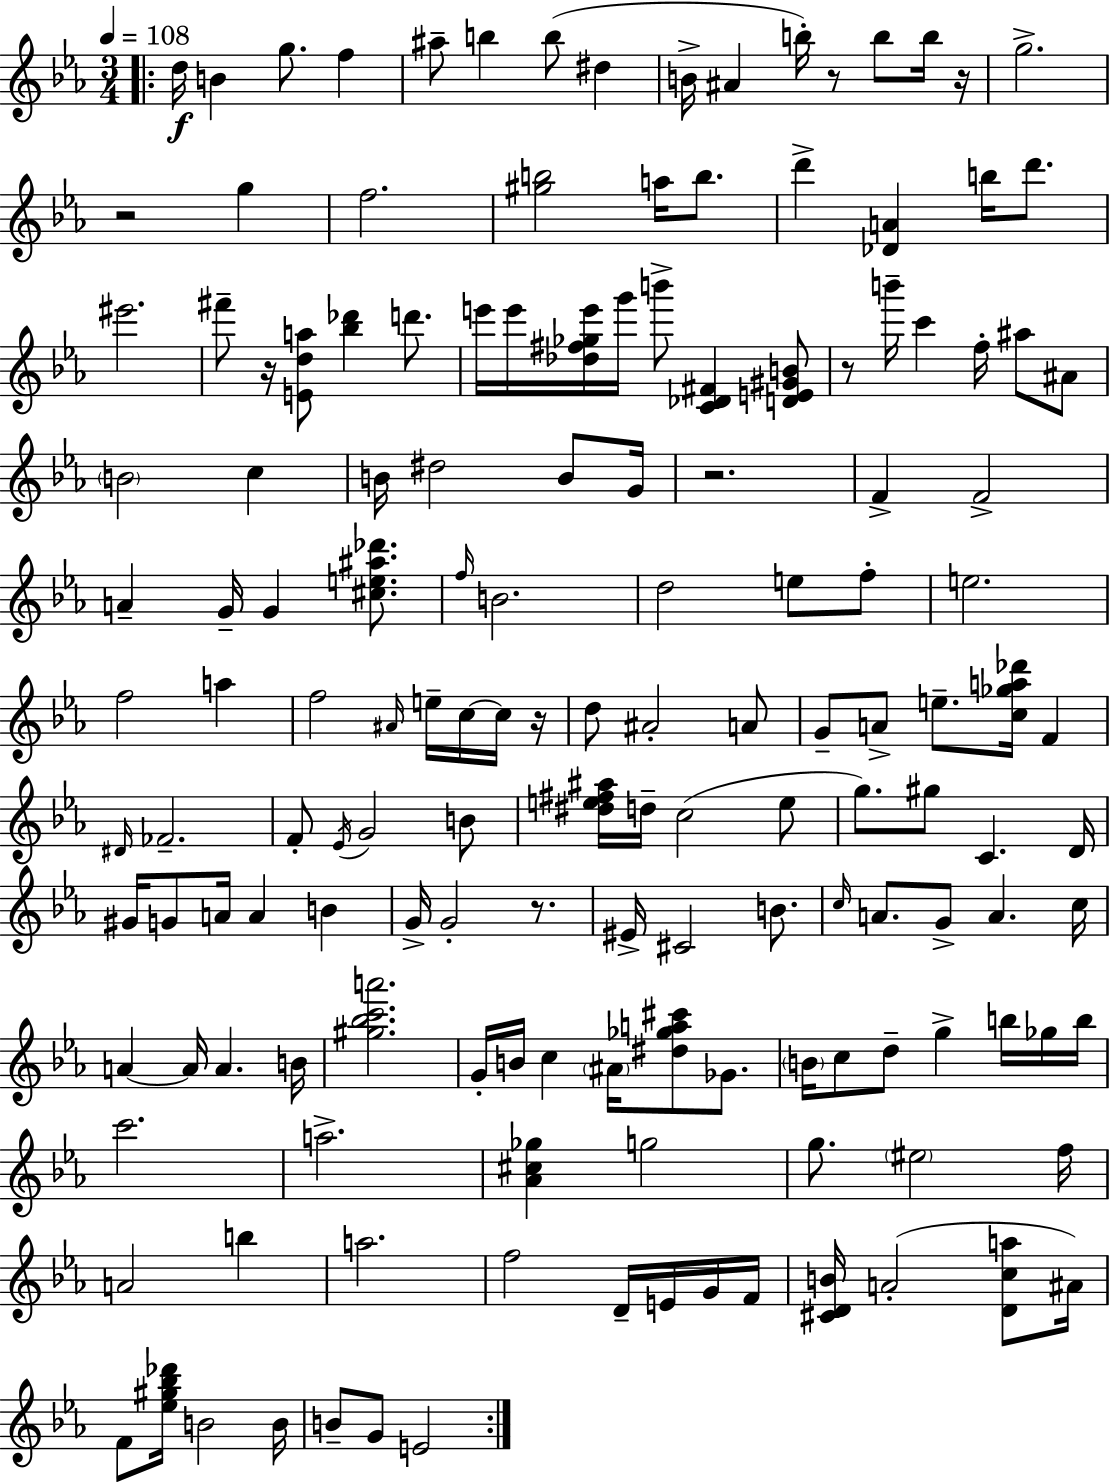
{
  \clef treble
  \numericTimeSignature
  \time 3/4
  \key ees \major
  \tempo 4 = 108
  \repeat volta 2 { \bar ".|:" d''16\f b'4 g''8. f''4 | ais''8-- b''4 b''8( dis''4 | b'16-> ais'4 b''16-.) r8 b''8 b''16 r16 | g''2.-> | \break r2 g''4 | f''2. | <gis'' b''>2 a''16 b''8. | d'''4-> <des' a'>4 b''16 d'''8. | \break eis'''2. | fis'''8-- r16 <e' d'' a''>8 <bes'' des'''>4 d'''8. | e'''16 e'''16 <des'' fis'' ges'' e'''>16 g'''16 b'''8-> <c' des' fis'>4 <d' e' gis' b'>8 | r8 b'''16-- c'''4 f''16-. ais''8 ais'8 | \break \parenthesize b'2 c''4 | b'16 dis''2 b'8 g'16 | r2. | f'4-> f'2-> | \break a'4-- g'16-- g'4 <cis'' e'' ais'' des'''>8. | \grace { f''16 } b'2. | d''2 e''8 f''8-. | e''2. | \break f''2 a''4 | f''2 \grace { ais'16 } e''16-- c''16~ c''16 r16 | d''8 ais'2-. a'8 | g'8-- a'8-> e''8.-- <c'' ges'' a'' des'''>16 f'4 | \break \grace { dis'16 } fes'2.-- | f'8-. \acciaccatura { ees'16 } g'2 b'8 | <dis'' e'' fis'' ais''>16 d''16-- c''2( e''8 | g''8.) gis''8 c'4. d'16 | \break gis'16 g'8 a'16 a'4 b'4 | g'16-> g'2-. r8. | eis'16-> cis'2 b'8. | \grace { c''16 } a'8. g'8-> a'4. c''16 | \break a'4~ a'16 a'4. b'16 | <gis'' bes'' c''' a'''>2. | g'16-. b'16 c''4 \parenthesize ais'16 <dis'' ges'' a'' cis'''>8 ges'8. | \parenthesize b'16 c''8 d''8-- g''4-> b''16 ges''16 b''16 | \break c'''2. | a''2.-> | <aes' cis'' ges''>4 g''2 | g''8. \parenthesize eis''2 f''16 | \break a'2 b''4 | a''2. | f''2 d'16-- e'16 g'16 f'16 | <cis' d' b'>16 a'2-.( <d' c'' a''>8 ais'16) | \break f'8 <ees'' gis'' bes'' des'''>16 b'2 b'16 | b'8-- g'8 e'2 | }
}